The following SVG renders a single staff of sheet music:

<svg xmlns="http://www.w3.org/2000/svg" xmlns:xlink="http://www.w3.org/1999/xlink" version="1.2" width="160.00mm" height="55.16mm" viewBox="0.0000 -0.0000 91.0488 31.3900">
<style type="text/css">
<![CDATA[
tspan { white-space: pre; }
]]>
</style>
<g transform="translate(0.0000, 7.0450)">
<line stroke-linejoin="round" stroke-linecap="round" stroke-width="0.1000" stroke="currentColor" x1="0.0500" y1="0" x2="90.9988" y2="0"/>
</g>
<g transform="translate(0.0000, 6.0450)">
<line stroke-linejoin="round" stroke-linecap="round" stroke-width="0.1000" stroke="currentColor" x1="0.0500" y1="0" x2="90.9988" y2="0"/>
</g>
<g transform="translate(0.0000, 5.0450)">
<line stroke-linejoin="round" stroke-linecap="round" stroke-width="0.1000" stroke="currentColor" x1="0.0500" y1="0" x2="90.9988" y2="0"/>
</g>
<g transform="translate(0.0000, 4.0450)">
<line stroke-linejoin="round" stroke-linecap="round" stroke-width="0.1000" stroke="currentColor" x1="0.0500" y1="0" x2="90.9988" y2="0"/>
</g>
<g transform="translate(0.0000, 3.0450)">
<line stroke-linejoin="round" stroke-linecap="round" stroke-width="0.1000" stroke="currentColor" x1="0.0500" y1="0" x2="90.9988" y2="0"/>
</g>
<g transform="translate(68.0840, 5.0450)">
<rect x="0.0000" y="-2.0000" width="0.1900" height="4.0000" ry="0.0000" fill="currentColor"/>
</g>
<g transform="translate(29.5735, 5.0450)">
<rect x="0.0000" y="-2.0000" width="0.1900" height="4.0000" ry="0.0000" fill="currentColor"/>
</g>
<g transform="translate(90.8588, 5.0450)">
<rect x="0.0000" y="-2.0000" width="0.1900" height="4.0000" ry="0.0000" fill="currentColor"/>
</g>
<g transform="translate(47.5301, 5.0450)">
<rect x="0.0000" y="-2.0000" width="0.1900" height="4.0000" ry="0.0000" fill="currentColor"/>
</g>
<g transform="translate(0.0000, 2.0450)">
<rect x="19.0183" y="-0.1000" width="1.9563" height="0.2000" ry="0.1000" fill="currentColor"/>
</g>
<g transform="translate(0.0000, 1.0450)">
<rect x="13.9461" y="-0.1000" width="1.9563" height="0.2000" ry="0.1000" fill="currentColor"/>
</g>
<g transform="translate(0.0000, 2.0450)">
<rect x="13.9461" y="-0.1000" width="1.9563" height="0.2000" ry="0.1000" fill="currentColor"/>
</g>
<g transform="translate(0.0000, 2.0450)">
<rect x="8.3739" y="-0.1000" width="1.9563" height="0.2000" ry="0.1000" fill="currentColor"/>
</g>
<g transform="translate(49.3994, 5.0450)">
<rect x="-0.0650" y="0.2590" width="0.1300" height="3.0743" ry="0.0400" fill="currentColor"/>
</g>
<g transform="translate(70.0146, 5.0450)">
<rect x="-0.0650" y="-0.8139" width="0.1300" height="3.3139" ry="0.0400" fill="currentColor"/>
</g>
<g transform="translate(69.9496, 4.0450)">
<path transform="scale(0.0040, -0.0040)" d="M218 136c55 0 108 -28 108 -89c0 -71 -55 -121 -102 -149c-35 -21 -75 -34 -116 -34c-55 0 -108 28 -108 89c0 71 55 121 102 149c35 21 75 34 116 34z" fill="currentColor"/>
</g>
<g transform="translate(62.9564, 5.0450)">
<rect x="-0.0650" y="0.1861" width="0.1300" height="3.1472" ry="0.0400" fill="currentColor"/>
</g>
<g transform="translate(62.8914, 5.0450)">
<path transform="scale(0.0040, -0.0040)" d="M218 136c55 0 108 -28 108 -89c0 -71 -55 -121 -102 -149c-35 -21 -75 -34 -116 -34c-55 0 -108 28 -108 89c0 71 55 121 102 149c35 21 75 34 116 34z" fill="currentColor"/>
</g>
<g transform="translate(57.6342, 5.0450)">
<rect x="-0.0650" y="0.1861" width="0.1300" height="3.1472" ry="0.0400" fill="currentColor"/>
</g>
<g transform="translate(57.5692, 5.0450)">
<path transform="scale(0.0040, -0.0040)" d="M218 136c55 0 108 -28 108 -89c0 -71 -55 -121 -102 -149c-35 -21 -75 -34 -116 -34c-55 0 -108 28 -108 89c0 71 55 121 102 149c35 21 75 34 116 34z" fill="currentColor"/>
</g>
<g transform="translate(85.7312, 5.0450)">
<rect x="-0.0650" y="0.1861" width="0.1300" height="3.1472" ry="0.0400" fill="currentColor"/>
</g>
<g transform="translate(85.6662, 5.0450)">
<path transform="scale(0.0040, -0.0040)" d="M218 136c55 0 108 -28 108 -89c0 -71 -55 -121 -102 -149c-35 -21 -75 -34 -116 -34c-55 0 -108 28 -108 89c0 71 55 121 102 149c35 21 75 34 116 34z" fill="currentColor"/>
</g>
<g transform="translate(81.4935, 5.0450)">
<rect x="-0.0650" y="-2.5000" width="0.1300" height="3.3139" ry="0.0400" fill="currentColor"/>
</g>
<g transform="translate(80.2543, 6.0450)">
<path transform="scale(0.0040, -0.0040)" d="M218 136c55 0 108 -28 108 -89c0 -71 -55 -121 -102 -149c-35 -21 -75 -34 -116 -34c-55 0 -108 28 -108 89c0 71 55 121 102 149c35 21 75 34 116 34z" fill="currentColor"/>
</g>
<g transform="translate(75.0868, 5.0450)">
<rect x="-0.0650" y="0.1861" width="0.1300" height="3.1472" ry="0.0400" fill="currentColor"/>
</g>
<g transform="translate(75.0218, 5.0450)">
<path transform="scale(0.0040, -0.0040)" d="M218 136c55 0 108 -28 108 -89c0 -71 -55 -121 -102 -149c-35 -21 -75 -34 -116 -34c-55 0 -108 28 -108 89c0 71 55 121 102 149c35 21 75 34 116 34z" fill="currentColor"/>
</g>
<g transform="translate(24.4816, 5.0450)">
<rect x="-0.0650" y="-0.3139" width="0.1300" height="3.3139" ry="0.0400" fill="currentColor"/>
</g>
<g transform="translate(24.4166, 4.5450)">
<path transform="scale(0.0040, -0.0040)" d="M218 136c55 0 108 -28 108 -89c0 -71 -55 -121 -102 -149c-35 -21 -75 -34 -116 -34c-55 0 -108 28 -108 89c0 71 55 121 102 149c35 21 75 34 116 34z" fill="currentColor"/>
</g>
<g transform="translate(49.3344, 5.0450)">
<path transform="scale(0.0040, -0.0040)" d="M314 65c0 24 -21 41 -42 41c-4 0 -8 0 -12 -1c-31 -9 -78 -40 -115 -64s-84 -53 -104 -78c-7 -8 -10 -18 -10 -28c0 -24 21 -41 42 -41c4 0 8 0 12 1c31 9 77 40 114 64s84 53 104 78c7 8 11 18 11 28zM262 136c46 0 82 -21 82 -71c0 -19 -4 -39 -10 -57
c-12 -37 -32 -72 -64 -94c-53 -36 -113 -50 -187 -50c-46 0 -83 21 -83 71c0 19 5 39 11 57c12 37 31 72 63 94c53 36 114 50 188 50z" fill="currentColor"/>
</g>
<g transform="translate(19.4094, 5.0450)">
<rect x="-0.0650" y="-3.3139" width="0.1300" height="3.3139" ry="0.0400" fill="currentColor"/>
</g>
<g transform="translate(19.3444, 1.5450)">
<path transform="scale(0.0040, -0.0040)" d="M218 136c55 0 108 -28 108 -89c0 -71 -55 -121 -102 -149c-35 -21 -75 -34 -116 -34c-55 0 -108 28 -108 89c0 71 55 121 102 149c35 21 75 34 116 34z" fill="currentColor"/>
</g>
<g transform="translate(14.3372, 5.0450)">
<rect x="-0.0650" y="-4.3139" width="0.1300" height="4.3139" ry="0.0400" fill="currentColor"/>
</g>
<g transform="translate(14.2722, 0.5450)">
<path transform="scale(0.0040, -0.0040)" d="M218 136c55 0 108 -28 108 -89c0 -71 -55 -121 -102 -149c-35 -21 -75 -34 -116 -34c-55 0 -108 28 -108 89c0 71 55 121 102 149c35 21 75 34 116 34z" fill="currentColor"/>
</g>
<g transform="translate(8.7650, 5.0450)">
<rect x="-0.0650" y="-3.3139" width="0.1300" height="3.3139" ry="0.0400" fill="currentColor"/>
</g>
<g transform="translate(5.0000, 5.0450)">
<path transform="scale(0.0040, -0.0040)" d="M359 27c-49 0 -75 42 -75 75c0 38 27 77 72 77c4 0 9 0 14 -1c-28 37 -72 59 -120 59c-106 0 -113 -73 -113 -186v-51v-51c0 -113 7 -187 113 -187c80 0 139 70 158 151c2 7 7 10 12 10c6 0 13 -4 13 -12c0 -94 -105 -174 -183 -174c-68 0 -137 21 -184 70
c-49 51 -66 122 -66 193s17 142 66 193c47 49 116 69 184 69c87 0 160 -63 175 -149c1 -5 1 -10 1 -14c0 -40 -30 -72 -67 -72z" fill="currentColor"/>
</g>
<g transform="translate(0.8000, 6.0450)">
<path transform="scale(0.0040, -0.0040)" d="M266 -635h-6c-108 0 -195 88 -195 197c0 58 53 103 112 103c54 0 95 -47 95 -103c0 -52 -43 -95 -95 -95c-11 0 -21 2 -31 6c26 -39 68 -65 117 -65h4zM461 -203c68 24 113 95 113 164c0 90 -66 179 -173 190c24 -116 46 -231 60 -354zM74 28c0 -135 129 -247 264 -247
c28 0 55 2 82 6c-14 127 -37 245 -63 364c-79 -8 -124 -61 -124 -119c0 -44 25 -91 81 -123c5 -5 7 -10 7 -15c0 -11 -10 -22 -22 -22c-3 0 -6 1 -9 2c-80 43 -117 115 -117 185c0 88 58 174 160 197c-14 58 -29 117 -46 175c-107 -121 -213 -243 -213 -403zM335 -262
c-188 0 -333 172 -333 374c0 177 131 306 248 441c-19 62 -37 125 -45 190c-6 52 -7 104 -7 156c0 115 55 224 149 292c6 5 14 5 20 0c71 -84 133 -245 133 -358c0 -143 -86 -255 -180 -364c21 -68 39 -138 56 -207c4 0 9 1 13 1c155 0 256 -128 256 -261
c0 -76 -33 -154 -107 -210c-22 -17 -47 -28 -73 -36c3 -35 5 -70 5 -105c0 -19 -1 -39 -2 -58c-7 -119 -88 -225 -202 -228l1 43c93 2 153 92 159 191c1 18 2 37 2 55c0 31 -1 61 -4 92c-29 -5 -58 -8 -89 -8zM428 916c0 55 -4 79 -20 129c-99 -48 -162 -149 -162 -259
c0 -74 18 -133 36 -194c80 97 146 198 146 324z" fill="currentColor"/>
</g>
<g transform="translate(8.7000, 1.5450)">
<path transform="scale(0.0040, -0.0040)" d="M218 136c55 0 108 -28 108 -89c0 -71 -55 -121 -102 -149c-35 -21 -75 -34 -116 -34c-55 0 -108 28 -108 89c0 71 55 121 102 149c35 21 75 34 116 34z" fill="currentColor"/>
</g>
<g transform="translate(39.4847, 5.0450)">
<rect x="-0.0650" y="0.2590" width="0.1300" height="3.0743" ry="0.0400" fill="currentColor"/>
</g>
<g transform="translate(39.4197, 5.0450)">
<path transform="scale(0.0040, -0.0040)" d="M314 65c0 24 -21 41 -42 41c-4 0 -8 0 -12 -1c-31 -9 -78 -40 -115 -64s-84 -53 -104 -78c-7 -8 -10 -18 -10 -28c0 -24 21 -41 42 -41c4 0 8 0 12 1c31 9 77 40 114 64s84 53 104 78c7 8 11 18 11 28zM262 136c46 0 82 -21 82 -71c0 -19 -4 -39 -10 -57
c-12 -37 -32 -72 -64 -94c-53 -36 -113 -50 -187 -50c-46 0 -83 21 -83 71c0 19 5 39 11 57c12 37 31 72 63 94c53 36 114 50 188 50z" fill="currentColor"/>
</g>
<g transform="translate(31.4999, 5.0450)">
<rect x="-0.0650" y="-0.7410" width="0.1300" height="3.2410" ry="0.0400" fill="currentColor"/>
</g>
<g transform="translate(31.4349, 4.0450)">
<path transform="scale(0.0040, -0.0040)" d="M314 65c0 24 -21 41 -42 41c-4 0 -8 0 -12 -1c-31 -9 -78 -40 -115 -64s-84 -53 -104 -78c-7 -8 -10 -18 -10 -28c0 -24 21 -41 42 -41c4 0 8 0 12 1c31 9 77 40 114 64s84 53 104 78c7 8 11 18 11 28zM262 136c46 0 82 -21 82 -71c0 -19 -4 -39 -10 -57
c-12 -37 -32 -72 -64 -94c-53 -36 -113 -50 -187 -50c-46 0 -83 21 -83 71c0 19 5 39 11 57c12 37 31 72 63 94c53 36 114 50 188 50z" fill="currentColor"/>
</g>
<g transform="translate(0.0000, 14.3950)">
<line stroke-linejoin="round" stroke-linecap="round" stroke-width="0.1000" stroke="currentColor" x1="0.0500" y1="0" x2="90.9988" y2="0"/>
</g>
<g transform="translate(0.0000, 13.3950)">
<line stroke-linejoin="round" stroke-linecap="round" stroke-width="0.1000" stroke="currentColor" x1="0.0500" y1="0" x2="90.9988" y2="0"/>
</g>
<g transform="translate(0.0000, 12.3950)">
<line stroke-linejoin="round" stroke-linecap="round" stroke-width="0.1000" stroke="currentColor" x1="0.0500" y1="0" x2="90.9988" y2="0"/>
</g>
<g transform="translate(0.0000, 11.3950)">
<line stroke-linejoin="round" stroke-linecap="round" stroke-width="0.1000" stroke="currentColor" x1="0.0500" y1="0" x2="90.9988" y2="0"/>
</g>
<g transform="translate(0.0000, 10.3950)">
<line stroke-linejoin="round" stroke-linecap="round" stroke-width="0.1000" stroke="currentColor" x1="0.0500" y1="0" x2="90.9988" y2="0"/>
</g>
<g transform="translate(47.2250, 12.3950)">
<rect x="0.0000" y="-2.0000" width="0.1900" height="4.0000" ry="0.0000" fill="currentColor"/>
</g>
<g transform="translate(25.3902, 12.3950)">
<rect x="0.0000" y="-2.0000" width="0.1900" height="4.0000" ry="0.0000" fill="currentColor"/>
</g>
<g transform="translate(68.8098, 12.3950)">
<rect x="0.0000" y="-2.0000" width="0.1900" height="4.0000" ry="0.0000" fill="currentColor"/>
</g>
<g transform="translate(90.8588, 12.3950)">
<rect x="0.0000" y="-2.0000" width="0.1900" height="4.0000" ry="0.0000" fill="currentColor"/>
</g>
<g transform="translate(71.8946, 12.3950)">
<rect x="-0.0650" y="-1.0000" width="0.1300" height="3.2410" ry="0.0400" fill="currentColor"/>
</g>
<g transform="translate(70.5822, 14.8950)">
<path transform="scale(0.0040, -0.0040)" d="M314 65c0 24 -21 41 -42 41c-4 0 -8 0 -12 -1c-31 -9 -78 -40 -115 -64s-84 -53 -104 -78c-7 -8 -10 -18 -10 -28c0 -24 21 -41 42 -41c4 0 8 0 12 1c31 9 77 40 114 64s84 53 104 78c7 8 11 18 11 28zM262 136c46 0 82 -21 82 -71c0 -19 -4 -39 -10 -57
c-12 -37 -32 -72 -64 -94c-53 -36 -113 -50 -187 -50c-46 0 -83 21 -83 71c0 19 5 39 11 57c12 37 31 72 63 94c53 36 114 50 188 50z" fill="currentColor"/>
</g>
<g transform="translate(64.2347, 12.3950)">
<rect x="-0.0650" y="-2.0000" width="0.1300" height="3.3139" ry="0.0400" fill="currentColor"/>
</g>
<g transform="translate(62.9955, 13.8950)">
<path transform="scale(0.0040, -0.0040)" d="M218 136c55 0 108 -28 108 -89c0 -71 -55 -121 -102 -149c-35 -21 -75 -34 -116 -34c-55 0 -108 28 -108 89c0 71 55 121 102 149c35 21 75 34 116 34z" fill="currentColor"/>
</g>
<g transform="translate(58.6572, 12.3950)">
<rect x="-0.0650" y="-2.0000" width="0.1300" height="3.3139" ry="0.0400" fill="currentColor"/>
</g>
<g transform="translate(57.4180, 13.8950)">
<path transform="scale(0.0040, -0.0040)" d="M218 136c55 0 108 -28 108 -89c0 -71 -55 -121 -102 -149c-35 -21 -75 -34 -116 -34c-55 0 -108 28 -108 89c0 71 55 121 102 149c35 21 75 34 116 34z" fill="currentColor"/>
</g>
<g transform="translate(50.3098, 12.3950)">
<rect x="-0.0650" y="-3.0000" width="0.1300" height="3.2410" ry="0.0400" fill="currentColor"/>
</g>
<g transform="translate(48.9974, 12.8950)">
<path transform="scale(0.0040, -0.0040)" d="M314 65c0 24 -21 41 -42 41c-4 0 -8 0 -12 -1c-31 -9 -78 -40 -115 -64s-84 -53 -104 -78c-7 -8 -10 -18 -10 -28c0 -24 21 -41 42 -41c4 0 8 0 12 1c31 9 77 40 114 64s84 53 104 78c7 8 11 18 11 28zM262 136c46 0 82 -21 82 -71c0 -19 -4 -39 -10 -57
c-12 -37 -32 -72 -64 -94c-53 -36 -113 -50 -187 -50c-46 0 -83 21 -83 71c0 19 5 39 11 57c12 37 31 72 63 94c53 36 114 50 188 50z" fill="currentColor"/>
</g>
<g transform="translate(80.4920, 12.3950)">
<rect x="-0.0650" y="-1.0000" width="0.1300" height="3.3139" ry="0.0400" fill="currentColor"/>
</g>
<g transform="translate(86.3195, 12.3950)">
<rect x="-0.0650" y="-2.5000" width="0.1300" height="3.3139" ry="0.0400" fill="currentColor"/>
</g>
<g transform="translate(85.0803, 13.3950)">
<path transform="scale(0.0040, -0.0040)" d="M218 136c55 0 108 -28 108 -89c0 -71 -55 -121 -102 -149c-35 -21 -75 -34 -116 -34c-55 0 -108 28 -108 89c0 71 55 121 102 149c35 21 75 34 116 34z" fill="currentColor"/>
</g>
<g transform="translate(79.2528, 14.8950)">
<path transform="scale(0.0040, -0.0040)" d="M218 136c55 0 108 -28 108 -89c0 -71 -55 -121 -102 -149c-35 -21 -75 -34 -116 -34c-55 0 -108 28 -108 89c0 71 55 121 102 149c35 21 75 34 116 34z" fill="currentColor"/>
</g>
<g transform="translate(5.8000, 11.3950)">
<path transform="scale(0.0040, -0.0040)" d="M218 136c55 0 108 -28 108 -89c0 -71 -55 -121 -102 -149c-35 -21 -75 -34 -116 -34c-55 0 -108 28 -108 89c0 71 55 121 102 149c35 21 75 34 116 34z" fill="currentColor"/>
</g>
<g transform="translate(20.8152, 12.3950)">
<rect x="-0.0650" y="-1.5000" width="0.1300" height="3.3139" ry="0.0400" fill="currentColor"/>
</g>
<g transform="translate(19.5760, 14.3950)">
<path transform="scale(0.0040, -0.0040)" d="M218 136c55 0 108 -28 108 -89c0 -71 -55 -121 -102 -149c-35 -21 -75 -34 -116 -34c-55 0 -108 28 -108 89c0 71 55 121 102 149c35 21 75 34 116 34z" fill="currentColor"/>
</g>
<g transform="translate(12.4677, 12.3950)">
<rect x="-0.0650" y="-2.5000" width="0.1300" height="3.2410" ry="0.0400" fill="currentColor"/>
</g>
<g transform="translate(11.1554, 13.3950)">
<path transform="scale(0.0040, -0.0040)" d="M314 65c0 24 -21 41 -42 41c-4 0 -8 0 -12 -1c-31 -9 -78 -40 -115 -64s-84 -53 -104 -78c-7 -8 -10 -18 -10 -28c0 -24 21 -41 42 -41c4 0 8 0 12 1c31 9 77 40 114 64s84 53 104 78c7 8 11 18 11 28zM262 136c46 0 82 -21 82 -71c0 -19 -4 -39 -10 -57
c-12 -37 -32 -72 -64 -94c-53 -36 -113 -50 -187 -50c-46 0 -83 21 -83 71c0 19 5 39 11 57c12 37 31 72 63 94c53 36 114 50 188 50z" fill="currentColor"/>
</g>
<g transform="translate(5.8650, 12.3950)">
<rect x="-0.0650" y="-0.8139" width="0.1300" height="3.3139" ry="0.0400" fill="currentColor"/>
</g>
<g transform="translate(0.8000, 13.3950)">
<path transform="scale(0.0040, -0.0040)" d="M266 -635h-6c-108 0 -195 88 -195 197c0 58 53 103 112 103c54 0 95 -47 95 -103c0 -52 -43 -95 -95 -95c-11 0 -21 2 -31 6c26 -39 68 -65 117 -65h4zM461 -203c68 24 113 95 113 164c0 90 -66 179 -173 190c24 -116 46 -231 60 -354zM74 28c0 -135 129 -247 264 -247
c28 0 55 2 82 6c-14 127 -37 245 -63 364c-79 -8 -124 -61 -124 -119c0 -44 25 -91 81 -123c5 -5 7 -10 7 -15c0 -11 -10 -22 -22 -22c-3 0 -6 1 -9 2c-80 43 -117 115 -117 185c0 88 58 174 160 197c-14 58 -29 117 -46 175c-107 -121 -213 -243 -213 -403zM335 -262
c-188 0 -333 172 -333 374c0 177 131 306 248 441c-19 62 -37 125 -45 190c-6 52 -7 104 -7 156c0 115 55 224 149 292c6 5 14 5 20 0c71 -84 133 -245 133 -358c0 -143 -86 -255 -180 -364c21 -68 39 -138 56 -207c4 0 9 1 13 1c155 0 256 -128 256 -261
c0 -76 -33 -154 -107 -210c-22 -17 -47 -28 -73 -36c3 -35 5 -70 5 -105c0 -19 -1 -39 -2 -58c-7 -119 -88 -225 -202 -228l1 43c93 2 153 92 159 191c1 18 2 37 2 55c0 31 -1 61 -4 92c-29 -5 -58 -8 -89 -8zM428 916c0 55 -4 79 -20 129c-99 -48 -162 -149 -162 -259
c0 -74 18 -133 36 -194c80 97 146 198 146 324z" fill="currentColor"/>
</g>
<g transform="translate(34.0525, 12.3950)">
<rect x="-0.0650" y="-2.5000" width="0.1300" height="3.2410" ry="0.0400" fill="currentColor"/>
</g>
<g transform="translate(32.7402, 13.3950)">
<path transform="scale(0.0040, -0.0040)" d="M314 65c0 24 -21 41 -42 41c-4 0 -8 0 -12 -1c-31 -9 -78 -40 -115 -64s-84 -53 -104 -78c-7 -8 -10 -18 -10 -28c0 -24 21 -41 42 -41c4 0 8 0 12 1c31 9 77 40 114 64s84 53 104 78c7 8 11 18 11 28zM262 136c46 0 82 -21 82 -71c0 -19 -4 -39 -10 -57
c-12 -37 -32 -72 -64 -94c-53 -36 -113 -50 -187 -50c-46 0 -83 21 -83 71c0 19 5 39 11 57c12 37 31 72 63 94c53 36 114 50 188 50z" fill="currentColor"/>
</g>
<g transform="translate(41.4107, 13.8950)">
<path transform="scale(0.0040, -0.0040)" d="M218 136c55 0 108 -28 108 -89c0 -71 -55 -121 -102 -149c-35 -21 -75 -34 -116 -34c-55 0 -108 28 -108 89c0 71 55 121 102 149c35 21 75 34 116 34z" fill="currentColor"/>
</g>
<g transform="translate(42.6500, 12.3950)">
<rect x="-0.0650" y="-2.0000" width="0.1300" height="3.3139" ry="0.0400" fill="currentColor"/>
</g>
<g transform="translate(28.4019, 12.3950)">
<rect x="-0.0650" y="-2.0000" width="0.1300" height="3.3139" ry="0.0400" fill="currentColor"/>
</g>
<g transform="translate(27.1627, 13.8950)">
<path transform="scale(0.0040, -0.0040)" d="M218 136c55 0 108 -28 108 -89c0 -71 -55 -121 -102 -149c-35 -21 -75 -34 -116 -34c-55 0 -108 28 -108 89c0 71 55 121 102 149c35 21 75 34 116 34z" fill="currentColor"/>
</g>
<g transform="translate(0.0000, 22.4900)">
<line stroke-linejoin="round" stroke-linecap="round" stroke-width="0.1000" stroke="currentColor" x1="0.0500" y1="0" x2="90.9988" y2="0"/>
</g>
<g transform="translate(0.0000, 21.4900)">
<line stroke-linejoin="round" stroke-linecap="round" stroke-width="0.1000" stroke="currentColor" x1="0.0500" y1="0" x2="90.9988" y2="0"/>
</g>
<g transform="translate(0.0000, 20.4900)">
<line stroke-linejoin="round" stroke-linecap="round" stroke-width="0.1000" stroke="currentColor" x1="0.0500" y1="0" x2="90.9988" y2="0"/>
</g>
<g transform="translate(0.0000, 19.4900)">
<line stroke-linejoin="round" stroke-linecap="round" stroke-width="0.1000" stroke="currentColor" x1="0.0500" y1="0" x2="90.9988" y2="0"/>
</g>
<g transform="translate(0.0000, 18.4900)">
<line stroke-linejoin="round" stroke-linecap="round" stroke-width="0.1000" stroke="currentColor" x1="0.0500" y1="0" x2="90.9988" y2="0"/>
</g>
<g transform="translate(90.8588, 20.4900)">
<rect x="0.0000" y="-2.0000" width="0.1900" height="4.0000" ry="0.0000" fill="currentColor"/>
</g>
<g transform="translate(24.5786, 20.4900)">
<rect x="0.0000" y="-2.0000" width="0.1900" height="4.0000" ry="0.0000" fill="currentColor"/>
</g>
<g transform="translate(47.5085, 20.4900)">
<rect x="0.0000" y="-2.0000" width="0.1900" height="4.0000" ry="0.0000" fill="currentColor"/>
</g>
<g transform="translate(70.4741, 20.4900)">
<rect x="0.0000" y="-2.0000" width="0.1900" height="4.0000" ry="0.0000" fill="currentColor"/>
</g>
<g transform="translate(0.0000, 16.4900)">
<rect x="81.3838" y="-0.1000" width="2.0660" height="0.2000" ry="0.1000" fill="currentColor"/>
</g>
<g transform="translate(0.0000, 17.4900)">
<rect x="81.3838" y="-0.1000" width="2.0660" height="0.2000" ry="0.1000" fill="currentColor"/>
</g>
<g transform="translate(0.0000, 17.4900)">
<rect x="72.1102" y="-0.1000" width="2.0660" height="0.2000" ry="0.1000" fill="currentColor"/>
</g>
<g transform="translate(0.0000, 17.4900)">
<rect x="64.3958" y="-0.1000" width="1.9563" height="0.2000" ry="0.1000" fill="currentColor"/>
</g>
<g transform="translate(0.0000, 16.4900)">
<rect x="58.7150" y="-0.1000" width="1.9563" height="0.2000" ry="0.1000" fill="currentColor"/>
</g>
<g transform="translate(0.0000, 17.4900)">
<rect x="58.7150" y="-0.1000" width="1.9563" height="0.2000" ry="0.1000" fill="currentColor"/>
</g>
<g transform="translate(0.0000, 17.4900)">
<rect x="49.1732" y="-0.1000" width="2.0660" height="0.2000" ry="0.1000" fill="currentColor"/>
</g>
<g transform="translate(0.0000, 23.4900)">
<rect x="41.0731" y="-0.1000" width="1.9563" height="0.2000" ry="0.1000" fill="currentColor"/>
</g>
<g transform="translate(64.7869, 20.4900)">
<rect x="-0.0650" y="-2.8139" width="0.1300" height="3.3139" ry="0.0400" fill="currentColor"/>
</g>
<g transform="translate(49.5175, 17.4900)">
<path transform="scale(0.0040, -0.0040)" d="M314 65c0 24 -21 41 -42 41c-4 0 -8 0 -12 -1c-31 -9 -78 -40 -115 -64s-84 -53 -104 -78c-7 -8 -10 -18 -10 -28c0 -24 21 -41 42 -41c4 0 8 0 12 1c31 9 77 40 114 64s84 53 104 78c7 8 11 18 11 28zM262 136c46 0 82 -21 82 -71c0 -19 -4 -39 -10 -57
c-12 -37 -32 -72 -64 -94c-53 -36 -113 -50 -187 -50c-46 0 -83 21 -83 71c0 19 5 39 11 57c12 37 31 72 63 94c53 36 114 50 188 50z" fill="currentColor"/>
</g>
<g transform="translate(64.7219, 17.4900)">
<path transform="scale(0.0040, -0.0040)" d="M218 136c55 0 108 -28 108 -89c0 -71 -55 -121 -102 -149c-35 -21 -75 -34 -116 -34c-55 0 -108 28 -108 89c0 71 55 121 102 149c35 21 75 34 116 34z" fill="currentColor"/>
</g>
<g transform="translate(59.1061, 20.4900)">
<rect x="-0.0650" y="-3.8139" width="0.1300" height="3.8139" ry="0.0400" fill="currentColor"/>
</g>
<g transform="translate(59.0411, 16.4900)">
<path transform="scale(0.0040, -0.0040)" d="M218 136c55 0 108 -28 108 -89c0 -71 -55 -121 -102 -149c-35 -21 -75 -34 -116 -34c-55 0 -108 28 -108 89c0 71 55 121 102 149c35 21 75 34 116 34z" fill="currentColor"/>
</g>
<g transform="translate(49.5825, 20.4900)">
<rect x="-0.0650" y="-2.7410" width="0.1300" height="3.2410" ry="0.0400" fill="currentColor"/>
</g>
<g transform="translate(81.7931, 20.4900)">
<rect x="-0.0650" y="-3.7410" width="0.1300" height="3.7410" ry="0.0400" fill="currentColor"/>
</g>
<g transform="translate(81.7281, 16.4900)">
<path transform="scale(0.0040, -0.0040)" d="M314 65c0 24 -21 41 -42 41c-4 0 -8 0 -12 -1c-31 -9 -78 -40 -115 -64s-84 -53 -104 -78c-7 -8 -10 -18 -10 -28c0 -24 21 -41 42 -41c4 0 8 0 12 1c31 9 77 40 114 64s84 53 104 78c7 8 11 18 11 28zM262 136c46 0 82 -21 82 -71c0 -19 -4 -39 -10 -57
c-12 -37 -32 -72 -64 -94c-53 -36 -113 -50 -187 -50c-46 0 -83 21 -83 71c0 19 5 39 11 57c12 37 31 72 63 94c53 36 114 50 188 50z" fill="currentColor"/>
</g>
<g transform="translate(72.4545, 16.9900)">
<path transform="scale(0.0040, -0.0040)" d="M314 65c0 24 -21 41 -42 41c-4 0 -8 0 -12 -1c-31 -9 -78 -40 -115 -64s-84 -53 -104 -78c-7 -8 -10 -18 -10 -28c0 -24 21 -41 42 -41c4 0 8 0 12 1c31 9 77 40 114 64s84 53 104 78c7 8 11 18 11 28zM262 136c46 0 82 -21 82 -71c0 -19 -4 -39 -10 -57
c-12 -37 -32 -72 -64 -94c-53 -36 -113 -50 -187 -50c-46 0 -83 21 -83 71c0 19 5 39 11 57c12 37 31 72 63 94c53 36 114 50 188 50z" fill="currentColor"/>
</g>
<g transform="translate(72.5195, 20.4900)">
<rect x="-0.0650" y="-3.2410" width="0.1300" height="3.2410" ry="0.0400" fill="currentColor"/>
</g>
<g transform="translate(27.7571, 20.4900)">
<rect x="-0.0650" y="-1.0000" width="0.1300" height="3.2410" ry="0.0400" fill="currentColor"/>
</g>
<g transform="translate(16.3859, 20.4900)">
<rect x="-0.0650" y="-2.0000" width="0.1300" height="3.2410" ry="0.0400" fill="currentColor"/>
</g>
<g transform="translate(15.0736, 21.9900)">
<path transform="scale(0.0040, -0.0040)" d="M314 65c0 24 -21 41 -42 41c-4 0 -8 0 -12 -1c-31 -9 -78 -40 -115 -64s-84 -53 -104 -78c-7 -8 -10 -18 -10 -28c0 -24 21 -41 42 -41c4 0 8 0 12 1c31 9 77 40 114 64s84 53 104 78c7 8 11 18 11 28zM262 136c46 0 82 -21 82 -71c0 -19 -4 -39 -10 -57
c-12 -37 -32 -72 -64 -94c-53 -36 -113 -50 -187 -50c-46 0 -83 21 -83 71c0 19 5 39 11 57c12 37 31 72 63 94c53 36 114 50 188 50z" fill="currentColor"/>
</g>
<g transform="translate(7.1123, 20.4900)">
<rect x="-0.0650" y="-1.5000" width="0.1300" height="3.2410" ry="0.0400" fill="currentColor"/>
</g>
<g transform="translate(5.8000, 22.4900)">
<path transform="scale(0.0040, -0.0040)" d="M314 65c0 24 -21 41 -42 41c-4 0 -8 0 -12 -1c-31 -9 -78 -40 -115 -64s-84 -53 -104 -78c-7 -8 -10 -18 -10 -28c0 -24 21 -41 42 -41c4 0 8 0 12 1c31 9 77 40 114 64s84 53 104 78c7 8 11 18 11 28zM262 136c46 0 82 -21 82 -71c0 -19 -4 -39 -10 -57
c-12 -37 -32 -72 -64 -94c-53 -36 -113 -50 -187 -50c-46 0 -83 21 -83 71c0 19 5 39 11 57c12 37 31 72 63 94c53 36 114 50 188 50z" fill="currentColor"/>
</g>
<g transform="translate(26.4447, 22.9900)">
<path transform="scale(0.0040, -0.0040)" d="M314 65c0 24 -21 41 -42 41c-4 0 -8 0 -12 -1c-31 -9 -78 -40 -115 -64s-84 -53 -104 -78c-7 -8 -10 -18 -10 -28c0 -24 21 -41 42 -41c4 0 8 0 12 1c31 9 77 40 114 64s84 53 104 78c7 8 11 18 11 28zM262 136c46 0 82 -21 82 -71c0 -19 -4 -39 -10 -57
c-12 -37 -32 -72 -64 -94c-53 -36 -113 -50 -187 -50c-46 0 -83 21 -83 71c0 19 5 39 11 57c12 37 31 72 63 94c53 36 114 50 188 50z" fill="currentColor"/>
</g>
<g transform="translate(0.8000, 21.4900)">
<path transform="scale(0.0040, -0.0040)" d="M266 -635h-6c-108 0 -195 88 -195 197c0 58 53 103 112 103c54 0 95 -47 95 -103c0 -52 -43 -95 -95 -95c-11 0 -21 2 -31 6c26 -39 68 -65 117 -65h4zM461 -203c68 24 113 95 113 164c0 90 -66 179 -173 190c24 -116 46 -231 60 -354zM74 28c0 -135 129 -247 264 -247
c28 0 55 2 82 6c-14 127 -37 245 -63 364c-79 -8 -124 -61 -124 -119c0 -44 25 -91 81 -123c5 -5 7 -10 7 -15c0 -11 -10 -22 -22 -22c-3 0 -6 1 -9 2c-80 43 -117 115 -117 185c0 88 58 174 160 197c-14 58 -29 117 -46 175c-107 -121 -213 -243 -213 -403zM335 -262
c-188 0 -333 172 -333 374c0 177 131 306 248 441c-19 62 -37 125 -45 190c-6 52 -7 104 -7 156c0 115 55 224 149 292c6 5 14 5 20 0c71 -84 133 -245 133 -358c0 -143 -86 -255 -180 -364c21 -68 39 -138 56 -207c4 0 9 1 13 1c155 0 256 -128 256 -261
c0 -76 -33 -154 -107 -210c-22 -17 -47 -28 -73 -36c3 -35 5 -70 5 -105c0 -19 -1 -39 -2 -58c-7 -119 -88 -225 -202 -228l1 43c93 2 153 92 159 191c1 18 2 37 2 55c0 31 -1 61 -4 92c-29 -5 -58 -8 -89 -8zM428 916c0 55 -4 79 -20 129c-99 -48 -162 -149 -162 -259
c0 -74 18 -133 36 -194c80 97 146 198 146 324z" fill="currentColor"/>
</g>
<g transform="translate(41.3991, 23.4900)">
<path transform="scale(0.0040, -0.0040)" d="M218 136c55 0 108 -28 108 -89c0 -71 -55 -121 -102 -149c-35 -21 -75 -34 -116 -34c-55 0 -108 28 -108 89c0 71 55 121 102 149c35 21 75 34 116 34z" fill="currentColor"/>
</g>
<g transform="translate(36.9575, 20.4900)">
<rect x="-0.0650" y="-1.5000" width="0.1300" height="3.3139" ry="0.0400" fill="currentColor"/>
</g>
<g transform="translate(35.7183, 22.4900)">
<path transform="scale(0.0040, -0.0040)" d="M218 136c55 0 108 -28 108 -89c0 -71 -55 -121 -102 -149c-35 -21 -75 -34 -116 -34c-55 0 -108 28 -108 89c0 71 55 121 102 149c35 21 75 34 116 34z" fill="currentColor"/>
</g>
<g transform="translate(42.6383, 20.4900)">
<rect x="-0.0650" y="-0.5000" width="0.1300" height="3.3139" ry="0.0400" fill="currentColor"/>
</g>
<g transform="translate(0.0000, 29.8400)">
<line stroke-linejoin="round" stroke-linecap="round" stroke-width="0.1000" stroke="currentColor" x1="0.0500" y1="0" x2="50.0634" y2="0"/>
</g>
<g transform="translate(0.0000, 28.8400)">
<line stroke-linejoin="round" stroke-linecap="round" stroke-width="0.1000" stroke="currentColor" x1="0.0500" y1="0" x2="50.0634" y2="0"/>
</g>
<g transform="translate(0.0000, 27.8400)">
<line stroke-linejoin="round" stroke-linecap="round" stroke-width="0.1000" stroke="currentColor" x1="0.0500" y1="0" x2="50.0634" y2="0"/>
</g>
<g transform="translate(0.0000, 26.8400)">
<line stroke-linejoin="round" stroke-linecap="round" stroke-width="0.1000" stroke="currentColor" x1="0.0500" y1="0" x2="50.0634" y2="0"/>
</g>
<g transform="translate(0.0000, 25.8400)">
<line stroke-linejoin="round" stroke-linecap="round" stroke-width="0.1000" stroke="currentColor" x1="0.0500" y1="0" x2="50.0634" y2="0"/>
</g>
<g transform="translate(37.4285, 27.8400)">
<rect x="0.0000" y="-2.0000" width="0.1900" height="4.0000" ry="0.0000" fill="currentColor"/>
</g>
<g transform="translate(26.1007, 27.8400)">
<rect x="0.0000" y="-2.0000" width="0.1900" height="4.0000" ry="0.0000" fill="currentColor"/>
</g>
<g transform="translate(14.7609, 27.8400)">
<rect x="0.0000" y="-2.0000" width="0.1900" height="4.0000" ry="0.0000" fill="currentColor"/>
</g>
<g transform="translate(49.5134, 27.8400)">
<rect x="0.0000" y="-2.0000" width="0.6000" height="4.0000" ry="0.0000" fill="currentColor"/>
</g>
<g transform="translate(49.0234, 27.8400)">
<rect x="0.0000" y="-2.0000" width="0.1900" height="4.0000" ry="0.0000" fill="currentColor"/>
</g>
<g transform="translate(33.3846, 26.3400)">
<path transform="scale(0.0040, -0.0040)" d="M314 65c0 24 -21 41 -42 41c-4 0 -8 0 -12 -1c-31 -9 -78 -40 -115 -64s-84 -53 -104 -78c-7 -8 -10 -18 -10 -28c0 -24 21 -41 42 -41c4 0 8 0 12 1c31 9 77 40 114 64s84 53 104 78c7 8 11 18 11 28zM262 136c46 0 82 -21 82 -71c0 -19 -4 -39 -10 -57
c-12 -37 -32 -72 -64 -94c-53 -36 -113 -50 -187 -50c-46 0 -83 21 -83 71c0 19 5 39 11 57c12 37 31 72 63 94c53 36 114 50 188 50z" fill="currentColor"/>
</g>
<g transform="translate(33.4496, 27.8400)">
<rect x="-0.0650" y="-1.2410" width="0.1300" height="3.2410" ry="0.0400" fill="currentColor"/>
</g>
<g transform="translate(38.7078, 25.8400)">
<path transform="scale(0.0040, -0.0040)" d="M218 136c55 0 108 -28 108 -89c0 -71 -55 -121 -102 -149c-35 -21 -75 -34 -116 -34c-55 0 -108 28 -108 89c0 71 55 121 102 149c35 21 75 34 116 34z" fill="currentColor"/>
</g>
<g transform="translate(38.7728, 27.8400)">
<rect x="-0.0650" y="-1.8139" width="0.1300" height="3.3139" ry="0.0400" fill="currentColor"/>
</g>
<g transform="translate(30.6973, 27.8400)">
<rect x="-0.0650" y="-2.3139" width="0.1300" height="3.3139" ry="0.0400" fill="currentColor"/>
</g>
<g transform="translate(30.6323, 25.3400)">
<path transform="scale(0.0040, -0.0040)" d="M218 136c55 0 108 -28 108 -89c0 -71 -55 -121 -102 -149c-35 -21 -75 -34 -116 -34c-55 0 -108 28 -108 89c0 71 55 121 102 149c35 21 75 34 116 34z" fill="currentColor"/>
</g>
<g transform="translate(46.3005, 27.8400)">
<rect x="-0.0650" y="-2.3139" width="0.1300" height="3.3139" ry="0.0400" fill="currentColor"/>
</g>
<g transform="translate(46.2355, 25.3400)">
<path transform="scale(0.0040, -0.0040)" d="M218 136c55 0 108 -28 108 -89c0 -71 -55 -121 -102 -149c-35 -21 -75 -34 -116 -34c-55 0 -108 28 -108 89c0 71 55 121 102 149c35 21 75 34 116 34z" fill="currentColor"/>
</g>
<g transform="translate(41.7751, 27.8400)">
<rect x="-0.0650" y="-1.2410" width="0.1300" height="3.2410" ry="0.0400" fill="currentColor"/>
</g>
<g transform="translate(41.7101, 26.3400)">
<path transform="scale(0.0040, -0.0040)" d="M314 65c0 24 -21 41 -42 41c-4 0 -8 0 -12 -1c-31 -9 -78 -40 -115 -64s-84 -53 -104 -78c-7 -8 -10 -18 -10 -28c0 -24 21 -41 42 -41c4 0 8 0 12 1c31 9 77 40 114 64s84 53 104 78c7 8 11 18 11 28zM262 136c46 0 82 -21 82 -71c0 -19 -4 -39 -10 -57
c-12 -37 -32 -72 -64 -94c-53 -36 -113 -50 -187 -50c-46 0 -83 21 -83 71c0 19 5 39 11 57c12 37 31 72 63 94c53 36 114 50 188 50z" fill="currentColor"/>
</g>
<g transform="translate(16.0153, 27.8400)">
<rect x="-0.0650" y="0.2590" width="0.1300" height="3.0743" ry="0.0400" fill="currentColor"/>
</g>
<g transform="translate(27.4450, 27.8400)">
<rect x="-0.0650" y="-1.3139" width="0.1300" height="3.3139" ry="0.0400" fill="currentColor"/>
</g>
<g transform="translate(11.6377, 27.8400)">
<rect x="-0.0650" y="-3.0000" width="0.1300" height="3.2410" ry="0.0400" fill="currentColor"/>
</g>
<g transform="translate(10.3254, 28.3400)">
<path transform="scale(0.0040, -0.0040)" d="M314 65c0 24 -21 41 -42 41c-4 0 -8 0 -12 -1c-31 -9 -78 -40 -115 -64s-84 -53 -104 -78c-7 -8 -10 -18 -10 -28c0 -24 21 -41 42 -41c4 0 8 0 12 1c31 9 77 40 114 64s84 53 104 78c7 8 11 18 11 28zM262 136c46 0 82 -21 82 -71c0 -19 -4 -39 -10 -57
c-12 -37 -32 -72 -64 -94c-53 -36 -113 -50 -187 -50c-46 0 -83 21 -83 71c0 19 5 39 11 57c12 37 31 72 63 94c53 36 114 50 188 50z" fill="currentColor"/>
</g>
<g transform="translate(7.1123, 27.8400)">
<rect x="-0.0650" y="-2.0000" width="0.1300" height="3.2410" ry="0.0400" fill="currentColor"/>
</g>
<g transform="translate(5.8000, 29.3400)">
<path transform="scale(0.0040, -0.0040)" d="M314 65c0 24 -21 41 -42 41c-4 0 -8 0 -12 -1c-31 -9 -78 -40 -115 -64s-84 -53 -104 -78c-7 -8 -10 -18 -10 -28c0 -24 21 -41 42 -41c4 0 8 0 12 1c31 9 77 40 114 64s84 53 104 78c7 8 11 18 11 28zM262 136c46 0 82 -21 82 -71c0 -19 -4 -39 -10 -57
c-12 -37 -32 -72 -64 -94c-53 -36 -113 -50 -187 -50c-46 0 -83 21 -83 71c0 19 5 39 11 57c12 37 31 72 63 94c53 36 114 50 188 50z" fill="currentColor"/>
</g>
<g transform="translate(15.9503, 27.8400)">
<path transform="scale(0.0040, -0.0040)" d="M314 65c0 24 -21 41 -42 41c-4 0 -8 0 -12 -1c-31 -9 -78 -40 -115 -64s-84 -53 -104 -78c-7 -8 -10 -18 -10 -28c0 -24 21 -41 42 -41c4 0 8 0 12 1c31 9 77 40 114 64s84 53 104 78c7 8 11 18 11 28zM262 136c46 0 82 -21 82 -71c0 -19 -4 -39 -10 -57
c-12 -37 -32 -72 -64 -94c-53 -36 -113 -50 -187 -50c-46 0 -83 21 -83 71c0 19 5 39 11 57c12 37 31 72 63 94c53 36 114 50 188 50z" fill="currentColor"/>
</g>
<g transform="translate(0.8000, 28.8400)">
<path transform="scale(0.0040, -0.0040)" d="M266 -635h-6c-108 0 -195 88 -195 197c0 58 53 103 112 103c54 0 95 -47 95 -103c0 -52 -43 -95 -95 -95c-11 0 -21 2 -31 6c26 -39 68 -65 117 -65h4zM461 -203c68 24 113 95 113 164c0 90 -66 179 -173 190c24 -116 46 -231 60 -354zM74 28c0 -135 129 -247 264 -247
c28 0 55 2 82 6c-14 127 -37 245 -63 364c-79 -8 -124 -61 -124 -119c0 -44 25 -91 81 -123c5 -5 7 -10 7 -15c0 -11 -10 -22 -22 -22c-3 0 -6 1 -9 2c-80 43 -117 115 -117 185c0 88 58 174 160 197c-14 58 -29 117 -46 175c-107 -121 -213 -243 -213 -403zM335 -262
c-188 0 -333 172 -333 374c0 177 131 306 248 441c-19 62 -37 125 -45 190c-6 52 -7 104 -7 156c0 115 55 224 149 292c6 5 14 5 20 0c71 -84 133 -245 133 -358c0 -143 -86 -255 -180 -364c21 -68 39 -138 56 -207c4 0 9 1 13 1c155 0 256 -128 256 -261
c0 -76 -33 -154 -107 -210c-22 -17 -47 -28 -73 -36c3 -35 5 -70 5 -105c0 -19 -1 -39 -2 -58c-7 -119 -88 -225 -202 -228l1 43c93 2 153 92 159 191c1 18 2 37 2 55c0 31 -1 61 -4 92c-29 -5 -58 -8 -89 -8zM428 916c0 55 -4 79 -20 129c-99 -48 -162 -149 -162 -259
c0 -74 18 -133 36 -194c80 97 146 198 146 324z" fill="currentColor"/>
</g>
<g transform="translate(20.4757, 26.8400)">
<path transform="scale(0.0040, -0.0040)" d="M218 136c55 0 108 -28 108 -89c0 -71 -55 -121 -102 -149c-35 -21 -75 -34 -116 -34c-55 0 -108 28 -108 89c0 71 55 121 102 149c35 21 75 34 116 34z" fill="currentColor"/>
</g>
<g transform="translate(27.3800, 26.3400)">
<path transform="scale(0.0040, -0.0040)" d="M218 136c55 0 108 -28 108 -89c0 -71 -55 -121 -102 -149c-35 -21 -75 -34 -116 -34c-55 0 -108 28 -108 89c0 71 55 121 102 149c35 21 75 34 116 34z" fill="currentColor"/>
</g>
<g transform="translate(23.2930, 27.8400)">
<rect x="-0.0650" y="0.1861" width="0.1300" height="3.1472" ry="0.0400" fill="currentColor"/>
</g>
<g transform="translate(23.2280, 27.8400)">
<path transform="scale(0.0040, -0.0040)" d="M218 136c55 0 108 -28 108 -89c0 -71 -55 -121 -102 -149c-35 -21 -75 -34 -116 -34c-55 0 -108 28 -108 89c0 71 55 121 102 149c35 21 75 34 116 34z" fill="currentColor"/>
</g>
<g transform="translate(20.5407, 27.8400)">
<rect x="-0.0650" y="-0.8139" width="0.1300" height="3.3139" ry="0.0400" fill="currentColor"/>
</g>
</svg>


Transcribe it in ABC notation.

X:1
T:
M:C
L:1/8
K:C
b2 d'2 b2 c2 | d4 B4 | B4 B2 B2 | d2 B2 G2 B2 |
d2 G4 E2 | F2 G4 F2 | A4 F2 F2 | D4 D2 G2 |
E4 F4 | D4 E2 C2 | a4 c'2 a2 | b4 c'4 |
F4 A4 | B4 d2 B2 | e2 g2 e4 | f2 e4 g2 |]